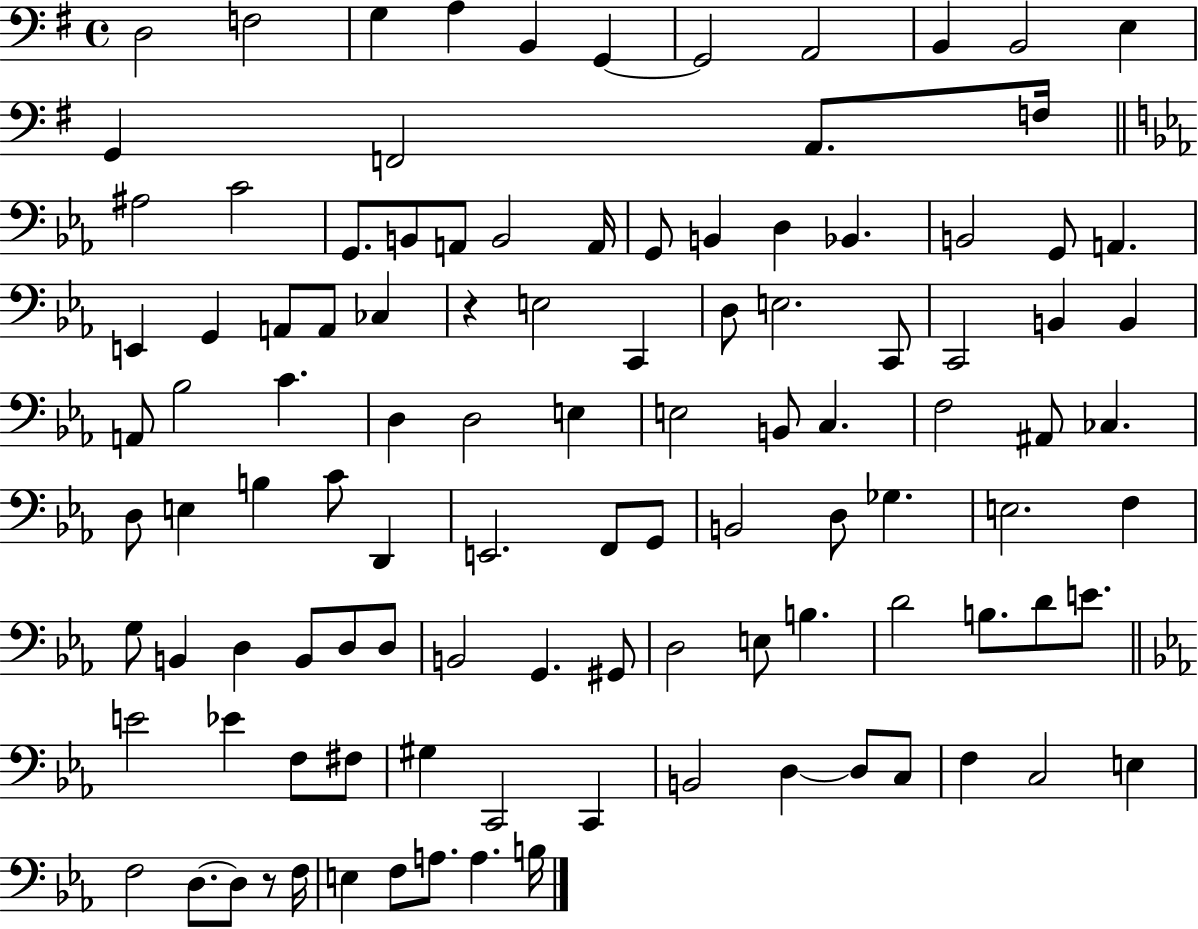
{
  \clef bass
  \time 4/4
  \defaultTimeSignature
  \key g \major
  d2 f2 | g4 a4 b,4 g,4~ | g,2 a,2 | b,4 b,2 e4 | \break g,4 f,2 a,8. f16 | \bar "||" \break \key ees \major ais2 c'2 | g,8. b,8 a,8 b,2 a,16 | g,8 b,4 d4 bes,4. | b,2 g,8 a,4. | \break e,4 g,4 a,8 a,8 ces4 | r4 e2 c,4 | d8 e2. c,8 | c,2 b,4 b,4 | \break a,8 bes2 c'4. | d4 d2 e4 | e2 b,8 c4. | f2 ais,8 ces4. | \break d8 e4 b4 c'8 d,4 | e,2. f,8 g,8 | b,2 d8 ges4. | e2. f4 | \break g8 b,4 d4 b,8 d8 d8 | b,2 g,4. gis,8 | d2 e8 b4. | d'2 b8. d'8 e'8. | \break \bar "||" \break \key ees \major e'2 ees'4 f8 fis8 | gis4 c,2 c,4 | b,2 d4~ d8 c8 | f4 c2 e4 | \break f2 d8.~ d8 r8 f16 | e4 f8 a8. a4. b16 | \bar "|."
}